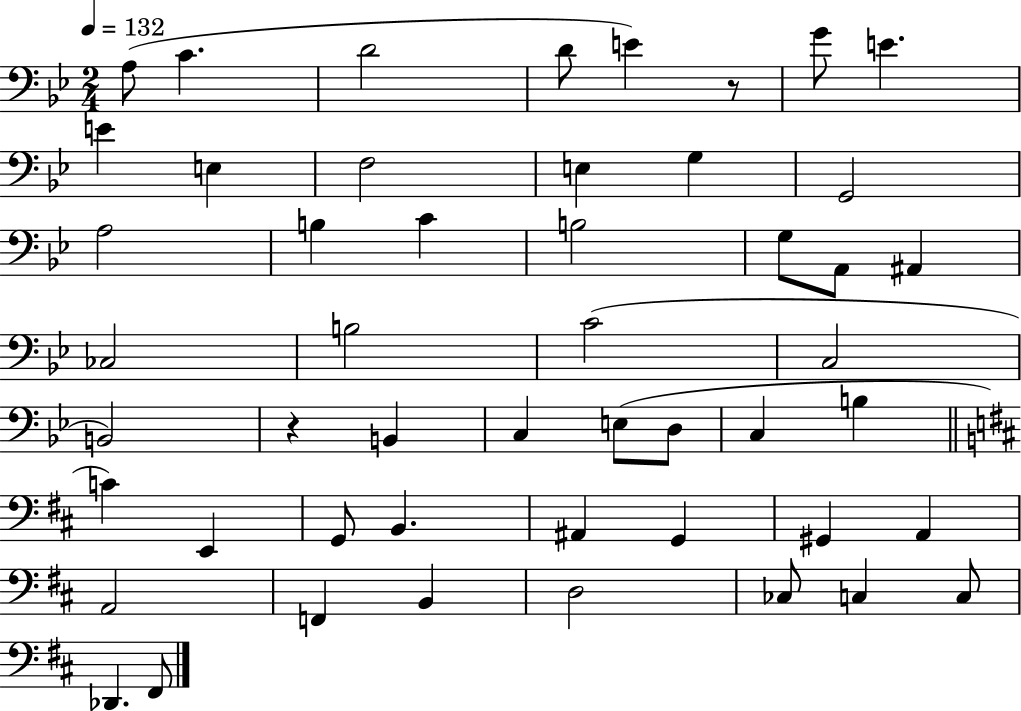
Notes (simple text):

A3/e C4/q. D4/h D4/e E4/q R/e G4/e E4/q. E4/q E3/q F3/h E3/q G3/q G2/h A3/h B3/q C4/q B3/h G3/e A2/e A#2/q Cb3/h B3/h C4/h C3/h B2/h R/q B2/q C3/q E3/e D3/e C3/q B3/q C4/q E2/q G2/e B2/q. A#2/q G2/q G#2/q A2/q A2/h F2/q B2/q D3/h Cb3/e C3/q C3/e Db2/q. F#2/e